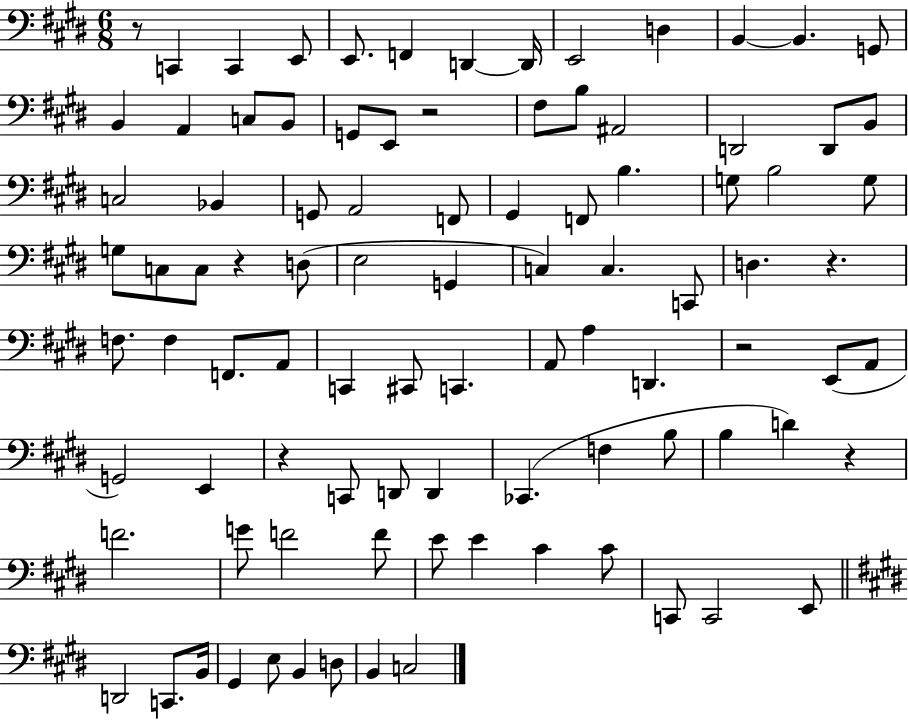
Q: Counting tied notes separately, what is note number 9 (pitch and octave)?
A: D3